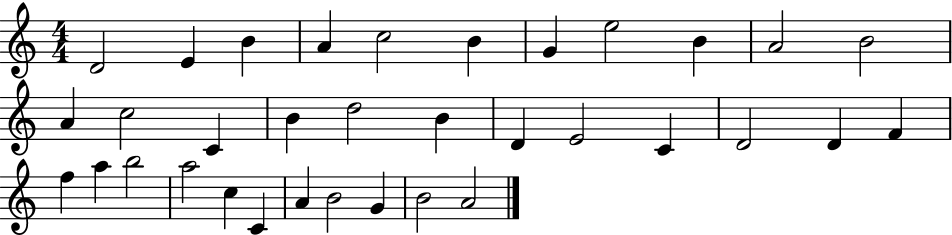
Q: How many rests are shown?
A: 0